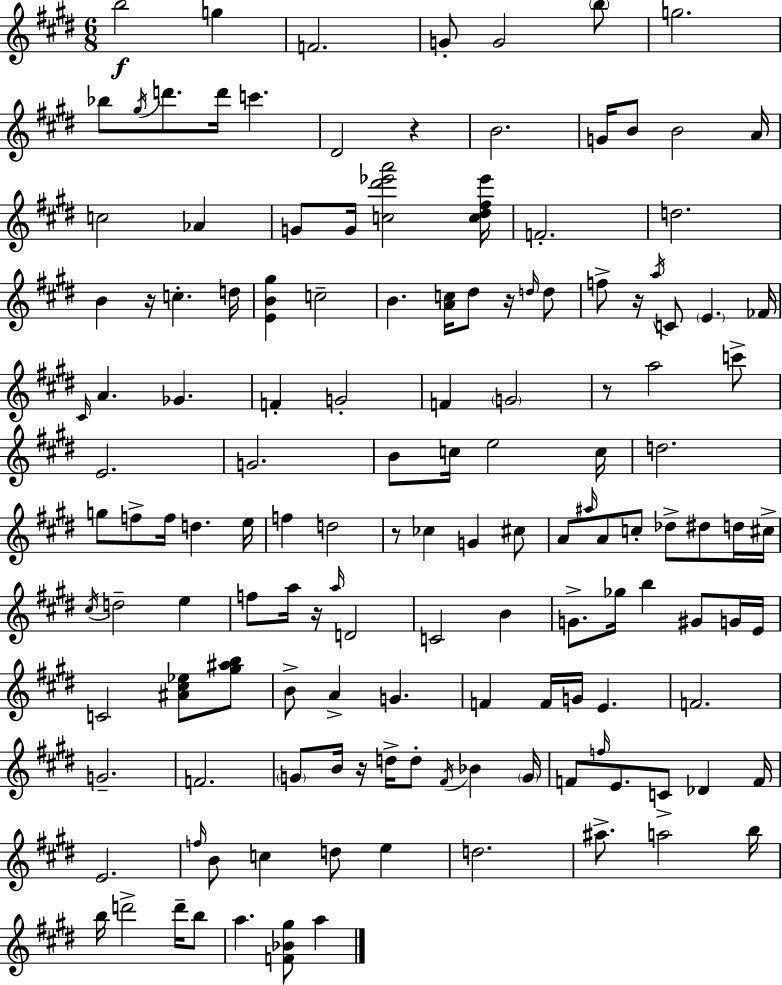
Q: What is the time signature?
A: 6/8